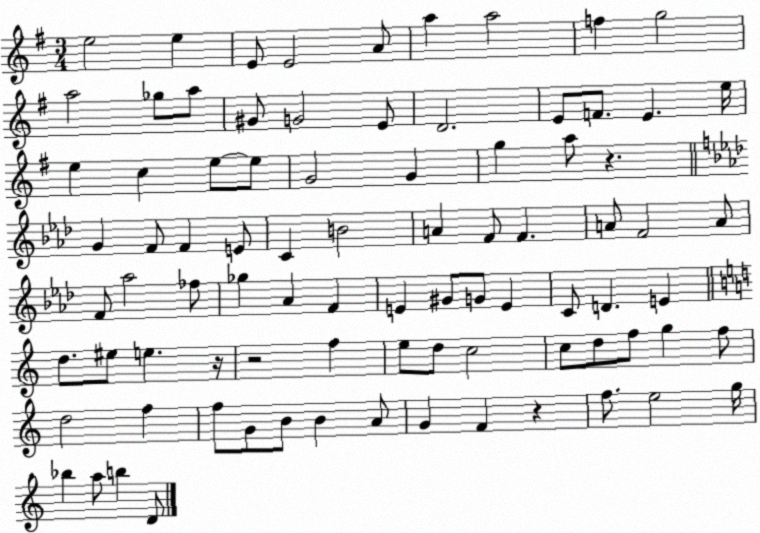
X:1
T:
M:3/4
L:1/8
K:G
e4 e2 | E E4 A | a2 a4 | =f2 g4 |
a4 _g a | ^G =G4 E | D6 | E =F3/2 E3 e/2 |
e2 c2 e- e | G4 G2 | g2 a z3 ||
K:Fm
G2 F F2 =E | C2 =B4 | =A2 F F3 | =A F4 =A |
F a4 _f | _g2 A2 F2 | =E2 ^G =G =E2 | C =D3 =E2 ||
K:Am
d3/2 ^e =e3 z/2 | z4 f2 | e d c4 | c d f g2 f |
d4 f2 | f G B B2 A | G2 F2 z2 | f3/2 e4 g/2 |
_b2 a =b2 D |]